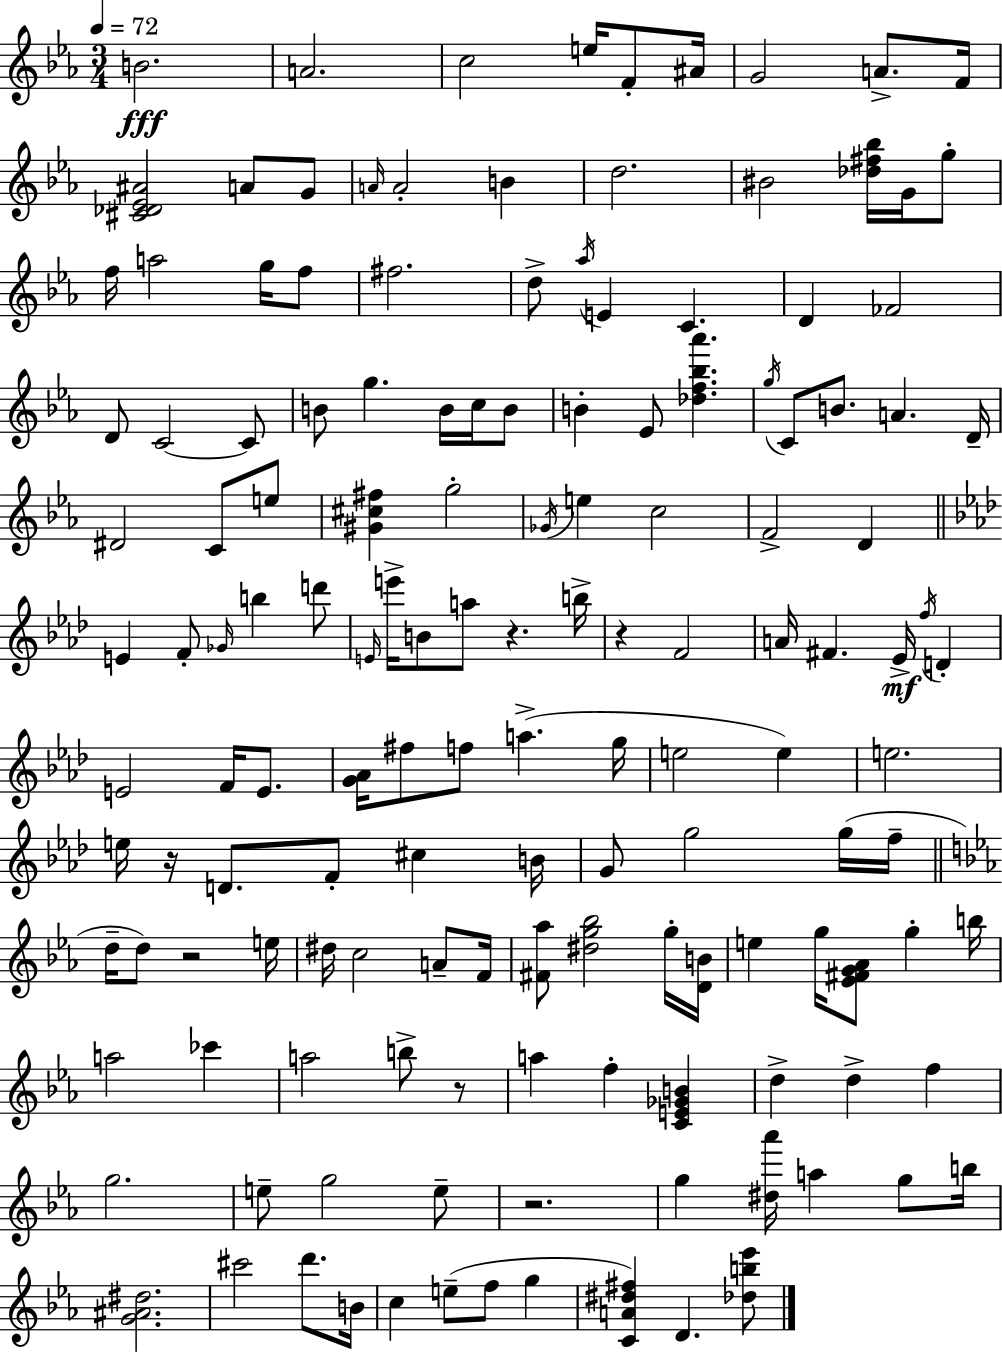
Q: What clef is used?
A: treble